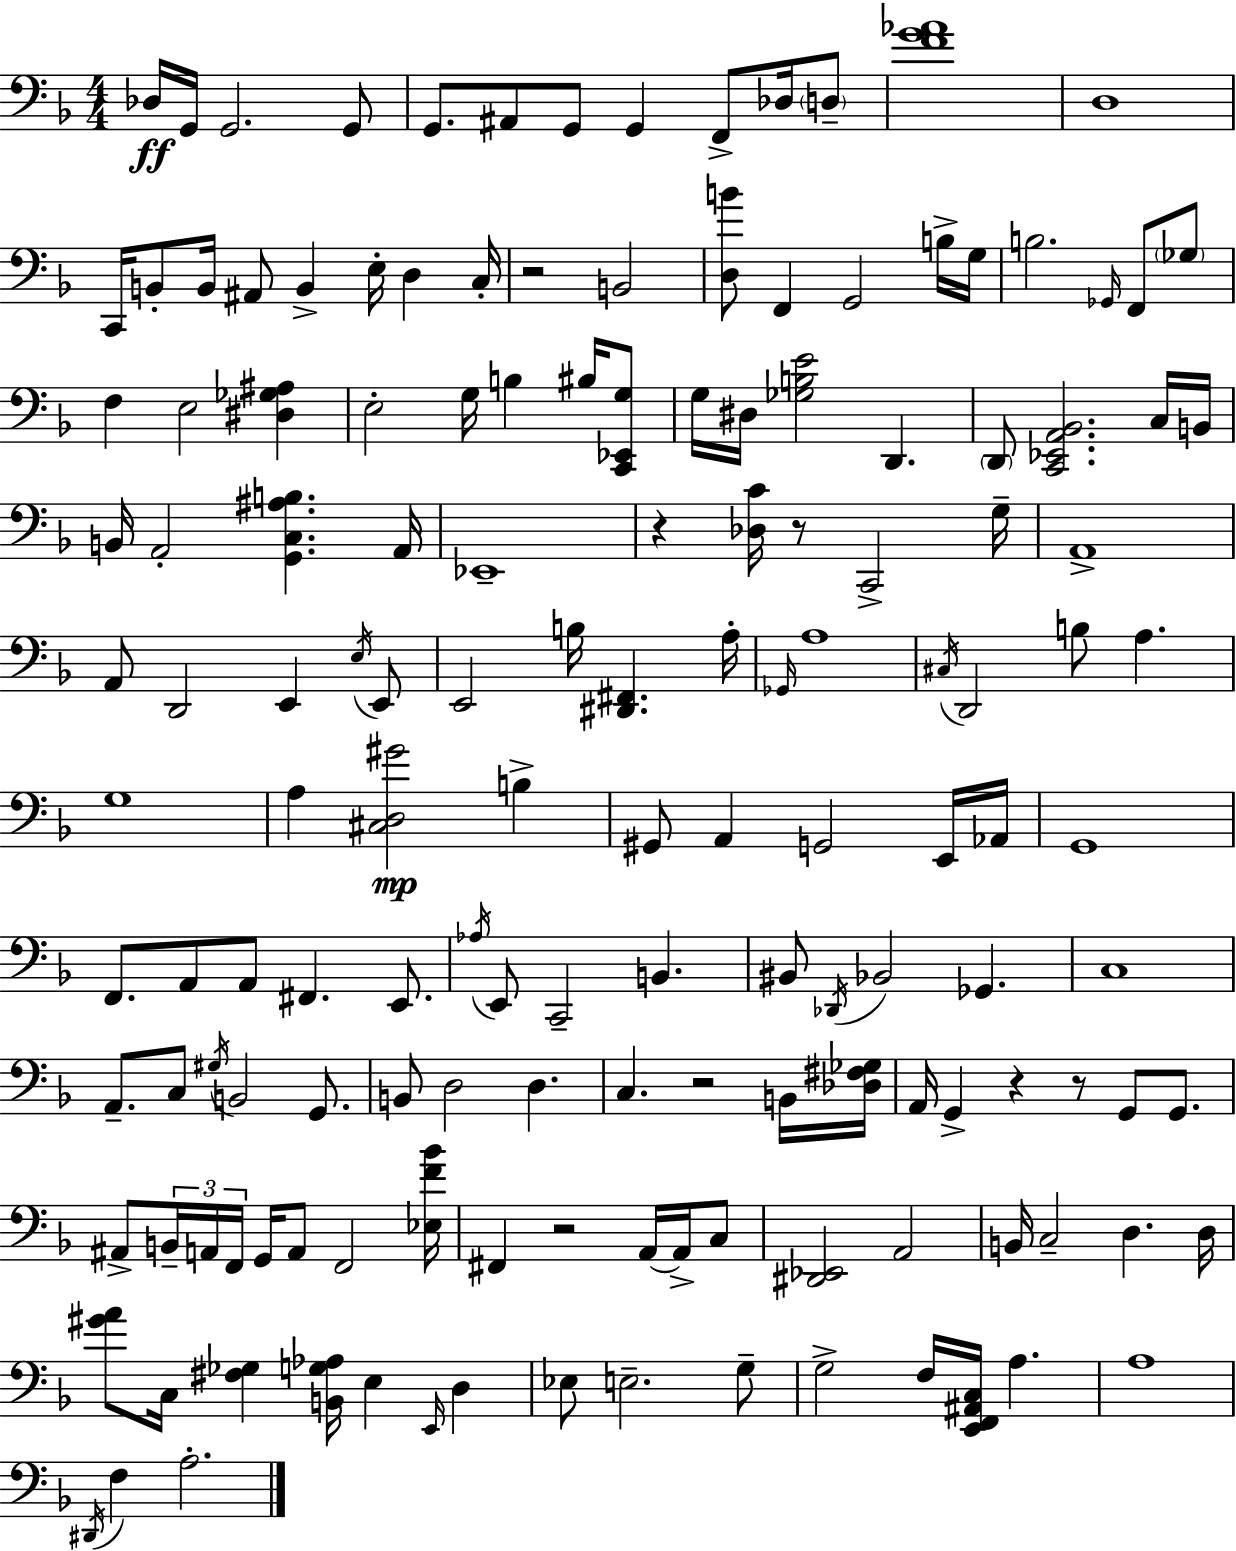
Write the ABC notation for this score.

X:1
T:
M:4/4
L:1/8
K:F clef=bass
!ff!_D,/2 G,,/2 G,,6 G,, | G,,3/2 ^A,, G,, G,,2 !accent!F,, _D,/2 !tenuto!=D, | [FG_A]8 | D,8 |
C,,/2 .=B,, =B,,/2 ^A,, !accent!=B,,2 .E,/2 D,2 .C,/2 | z4 =B,,4 | [D,=B] F,,2 G,,4 !accent!=B,/2 G,/2 | =B,6 {_G,,/2} F,, _G, |
F,2 E,4 [^D,_G,^A,]2 | .E,4 G,/2 =B,2 ^B,/2 [C,,_E,,G,] | G,/2 ^D,/2 [_G,=B,E]4 =D,,3 | D,, [C,,_E,,A,,B,,]6 C,/2 =B,,/2 |
=B,,/2 .A,,4 [G,,C,^A,=B,]3 =A,,/2 | !tenuto!_E,,8 | z2 [_D,C]/2 z !accent!C,,4 !tenuto!G,/2 | !accent!A,,8 |
A,, D,,4 E,,2 {/E,/2} E,, | E,,4 =B,/2 [^D,,^F,,]3 .A,/2 | {_G,,/2} A,8 | {/^C,/2} D,,4 =B, A,3 |
G,8 | A,2 !mp![^C,D,^G]4 !accent!=B,2 | ^G,, A,,2 =G,,4 E,,/2 _A,,/2 | G,,8 |
F,,3/2 A,, A,, ^F,,3 E,,3/2 | {/_A,/2} E,, !tenuto!C,,4 =B,,3 | ^B,, {/_D,,/2} _B,,4 _G,,3 | C,8 |
!tenuto!A,,3/2 C, {/^G,/2} =B,,4 =G,,3/2 | =B,, D,4 D,3 | C,3 z4 =B,,/2 [_D,^F,_G,]/2 | A,,/2 !accent!G,,2 z2 z G,, G,,3/2 |
!accent!^A,, (3!tenuto!=B,,/2 =A,,/2 F,,/2 G,,/2 =A,, F,,4 [_E,F_B]/2 | ^F,,2 z4 A,,/2- !accent!A,,/2 C, | [^D,,_E,,]4 A,,4 | =B,,/2 !tenuto!C,4 D,3 D,/2 |
[^GA] C,/2 [^F,_G,]2 [=B,,=G,_A,]/2 E,2 {E,,/2} D,2 | _E, !tenuto!=E,6 !tenuto!G, | !accent!G,4 F,/2 [E,,F,,^A,,C,]/2 =A,3 | A,8 |
{/^D,,/2} F,2 .A,6 |]